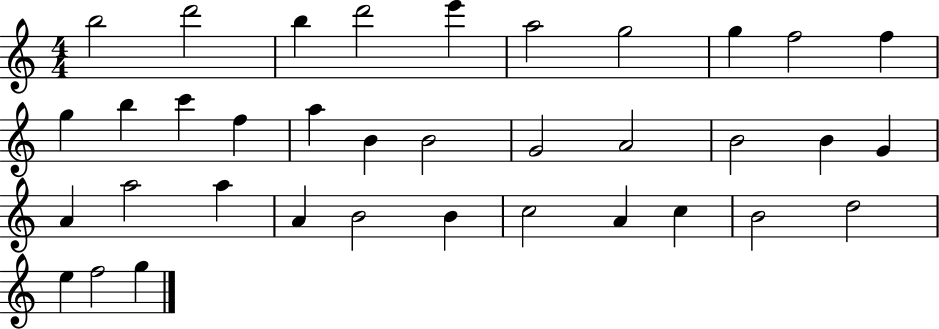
{
  \clef treble
  \numericTimeSignature
  \time 4/4
  \key c \major
  b''2 d'''2 | b''4 d'''2 e'''4 | a''2 g''2 | g''4 f''2 f''4 | \break g''4 b''4 c'''4 f''4 | a''4 b'4 b'2 | g'2 a'2 | b'2 b'4 g'4 | \break a'4 a''2 a''4 | a'4 b'2 b'4 | c''2 a'4 c''4 | b'2 d''2 | \break e''4 f''2 g''4 | \bar "|."
}